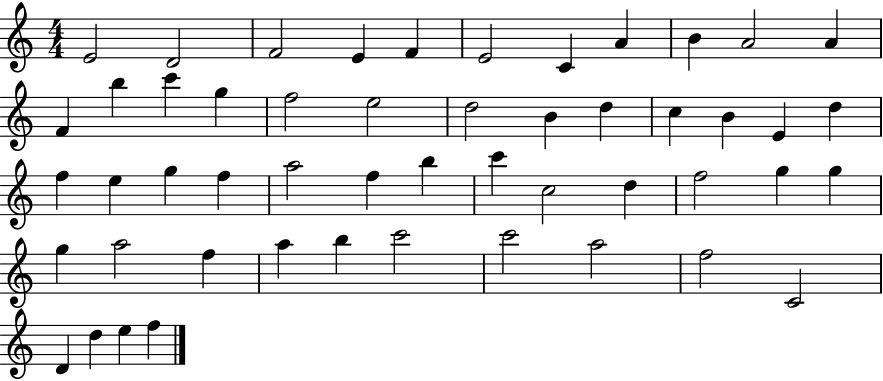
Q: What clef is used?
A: treble